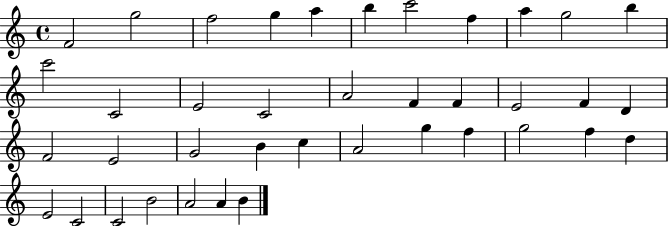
X:1
T:
M:C
L:1/8
K:C
F4 g4 | f4 g2 a2 | b2 c'4 f2 | a2 g4 b2 |
c'4 C4 | E4 C4 | A4 F2 F2 | E4 F2 D2 |
F4 E4 | G4 B2 c2 | A4 g2 f2 | g4 f2 d2 |
E4 C4 | C4 B4 | A4 A2 B2 |]